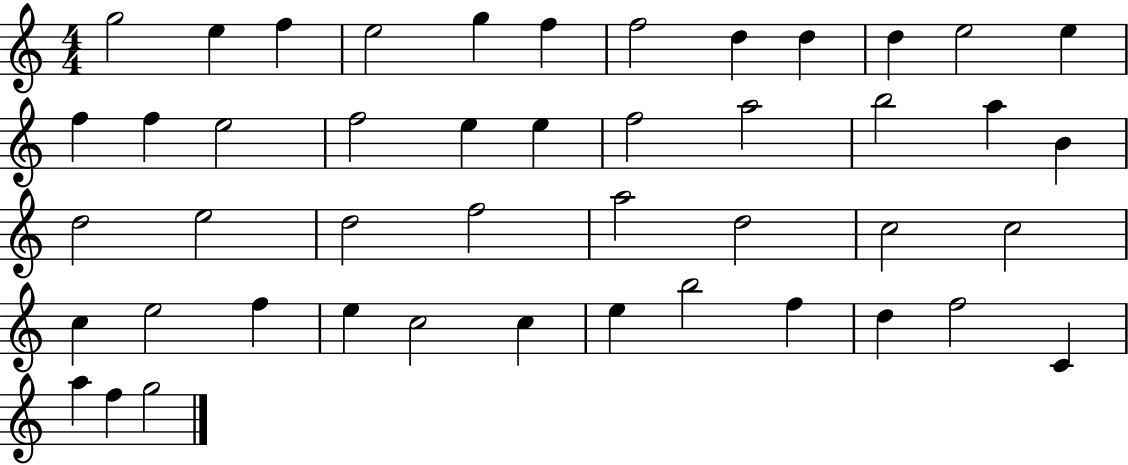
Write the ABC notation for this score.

X:1
T:
M:4/4
L:1/8
K:C
g4 e2 f2 | e4 g2 f2 | f4 d2 d2 | d2 e4 e2 |
f2 f2 e4 | f4 e2 e2 | f4 a4 | b4 a2 B2 |
d4 e4 | d4 f4 | a4 d4 | c4 c4 |
c2 e4 f2 | e2 c4 c2 | e2 b4 f2 | d2 f4 C2 |
a2 f2 g4 |]